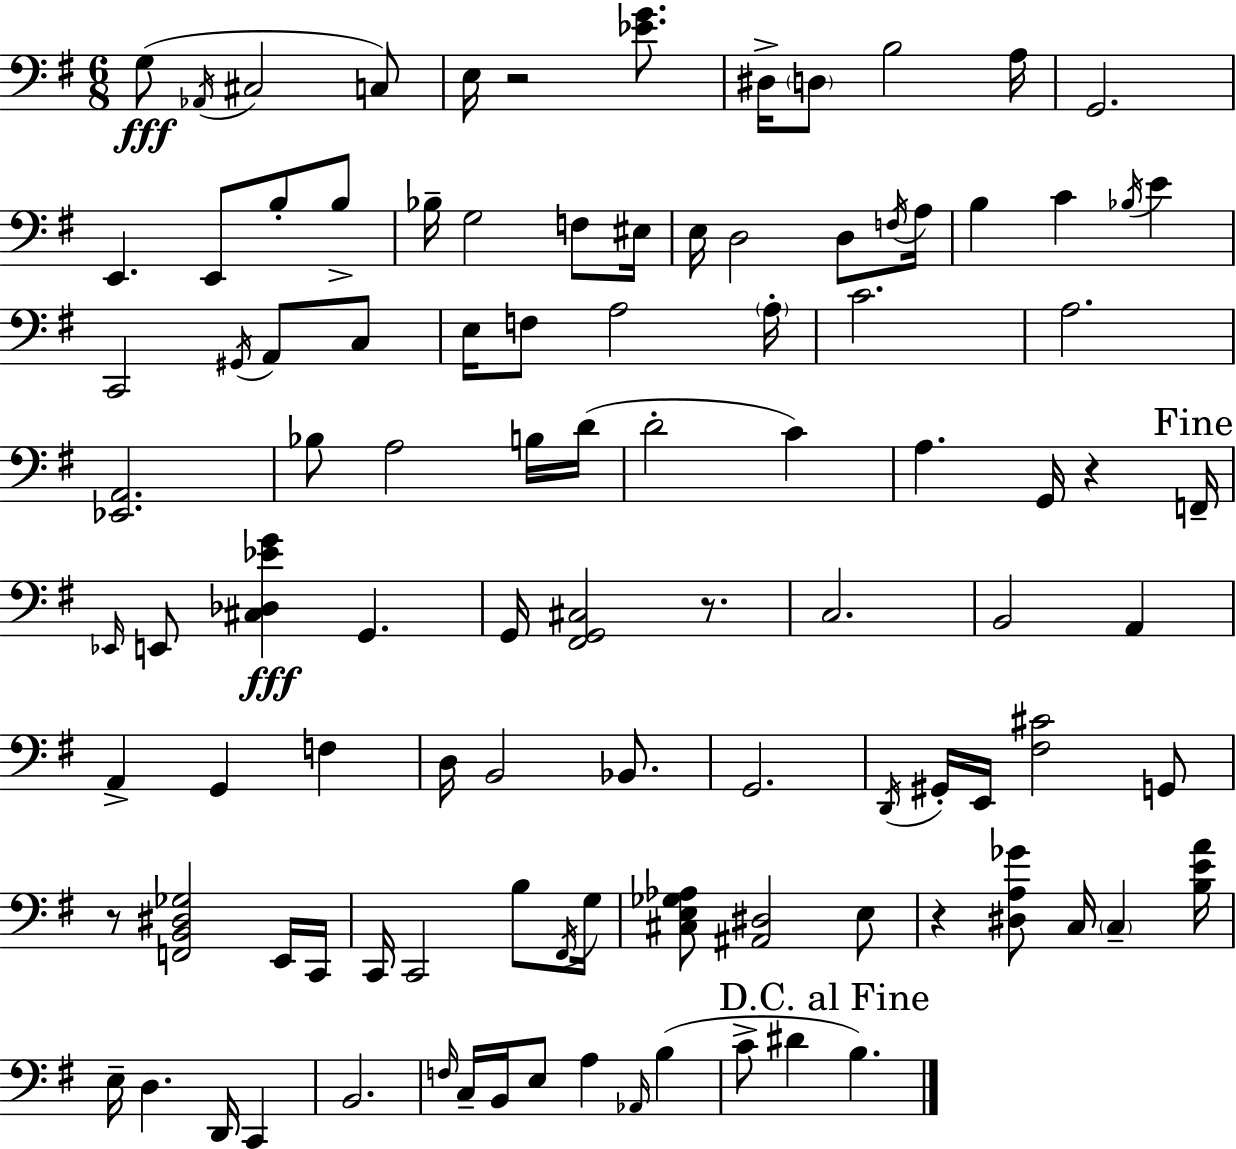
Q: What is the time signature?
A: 6/8